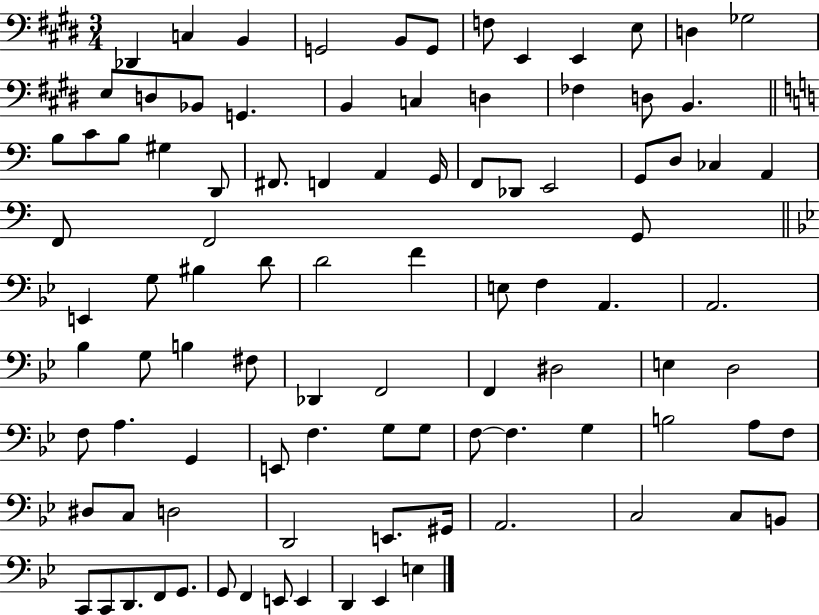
X:1
T:
M:3/4
L:1/8
K:E clef=bass
_D,,2 =C,2 B,,2 | =G,,4 B,, =G,, | =F, E,,2 E,,2 E, | =D,2 _G,4 |
E, =D, _B,, =G,,3 | B,,2 =C,2 =D,2 | _F,2 =D, B,,3 ||
K:C clef=bass
B, C B, ^G,2 D,, | ^F,,3/2 =F,,2 A,,2 G,,/2 | F,, _D,, E,,4 | G,, D, _C,2 A,,2 |
F,, F,,4 G,, ||
K:Gm clef=bass
=E,,2 G, ^B,2 D | D4 F2 | =E, F,2 A,,3 | A,,6 |
B,2 G, =B,2 ^F, | _D,,2 F,,4 | F,,2 ^D,4 | =E,2 D,4 |
F, A,3 G,,2 | =E,, F,3 G, G, | F,- F,3 G,2 | =B,4 A, F, |
^D, C, =D,4 | D,,4 =E,,3/2 ^G,,/2 | A,,6 | C,4 C, =B,, |
C,, C,, D,,3/2 F,, G,,3/2 | G,, F,,2 =E,, =E,,2 | D,,2 E,,2 =E,2 |]